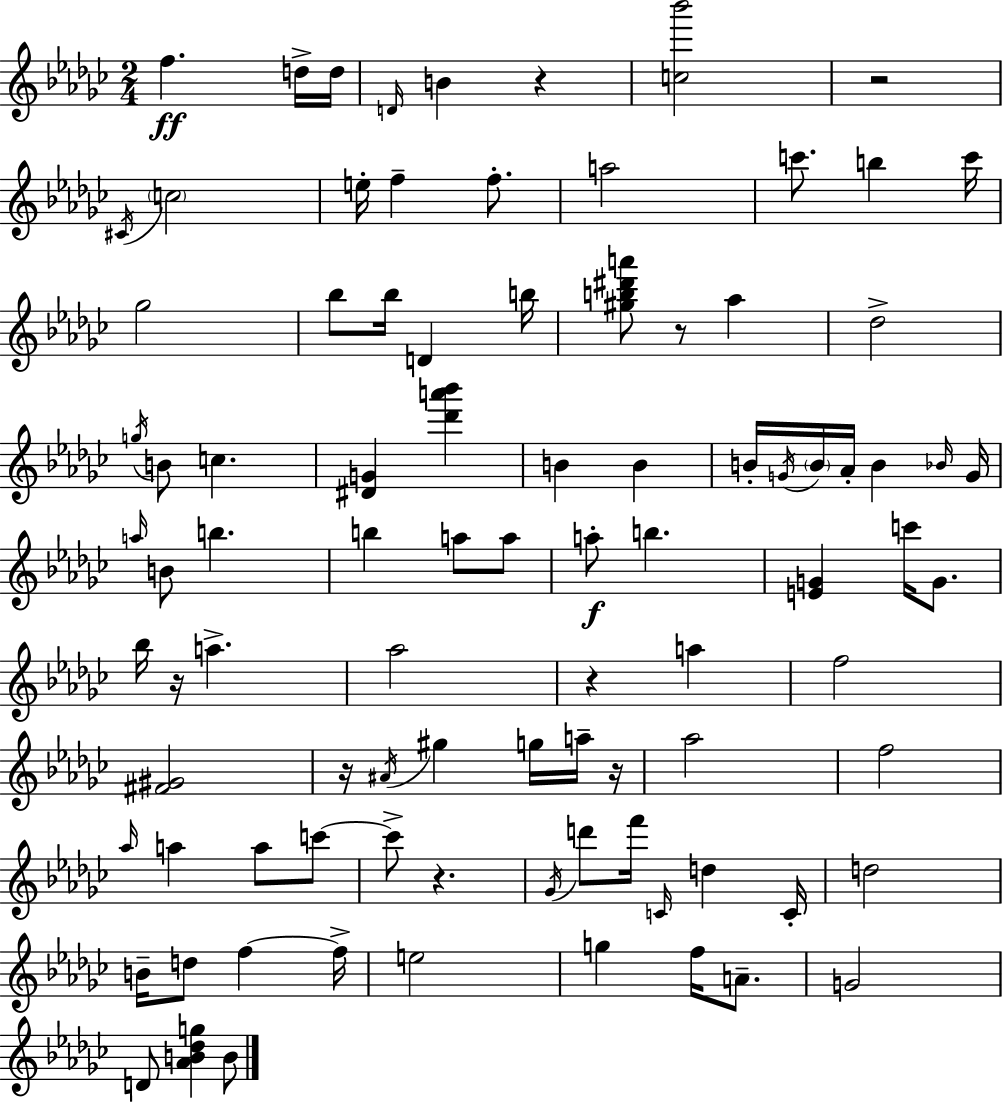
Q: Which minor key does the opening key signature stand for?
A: Eb minor